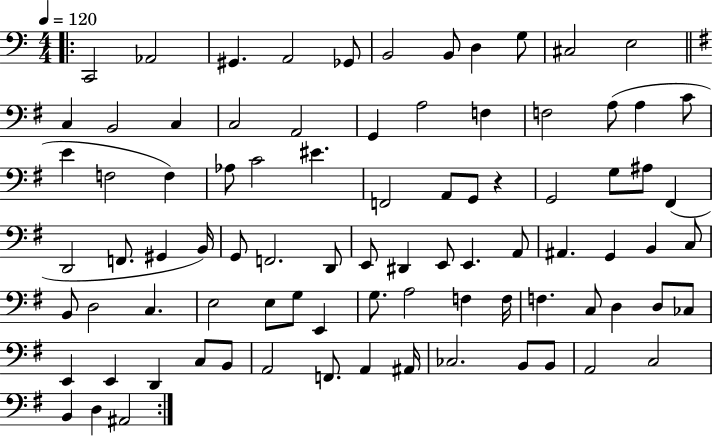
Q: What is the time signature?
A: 4/4